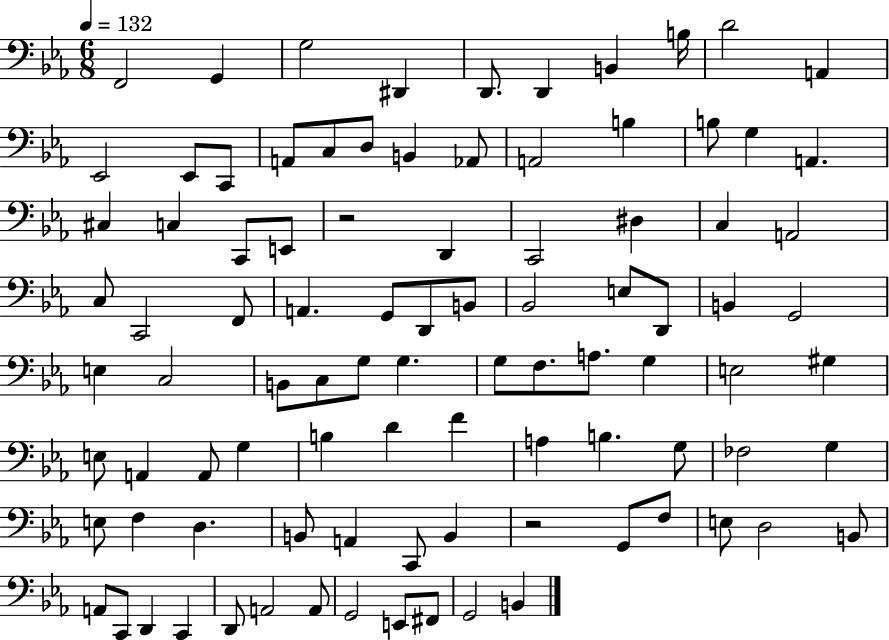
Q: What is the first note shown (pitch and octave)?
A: F2